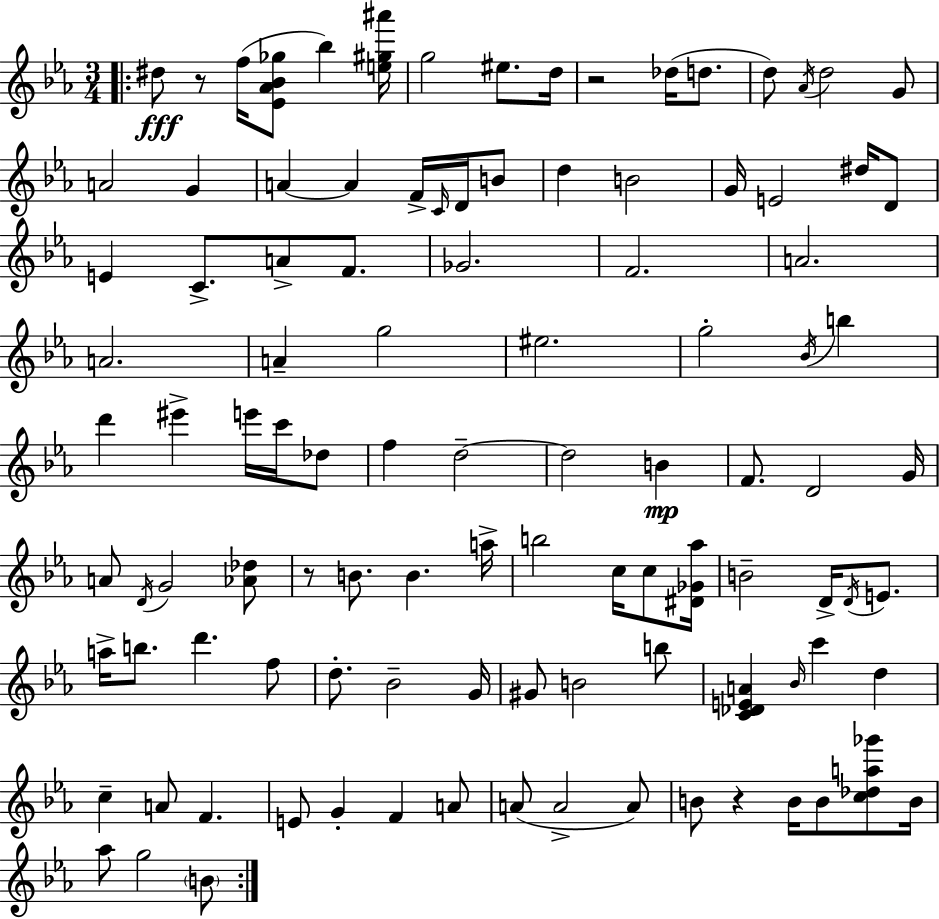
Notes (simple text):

D#5/e R/e F5/s [Eb4,Ab4,Bb4,Gb5]/e Bb5/q [E5,G#5,A#6]/s G5/h E#5/e. D5/s R/h Db5/s D5/e. D5/e {Ab4/s} D5/h G4/e A4/h G4/q A4/q A4/q F4/s {C4/s} D4/s B4/e D5/q B4/h G4/s E4/h D#5/s D4/e E4/q C4/e. A4/e F4/e. Gb4/h. F4/h. A4/h. A4/h. A4/q G5/h E#5/h. G5/h {Bb4/s} B5/q D6/q E#6/q E6/s C6/s Db5/e F5/q D5/h D5/h B4/q F4/e. D4/h G4/s A4/e {D4/s} G4/h [Ab4,Db5]/e R/e B4/e. B4/q. A5/s B5/h C5/s C5/e [D#4,Gb4,Ab5]/s B4/h D4/s {D4/s} E4/e. A5/s B5/e. D6/q. F5/e D5/e. Bb4/h G4/s G#4/e B4/h B5/e [C4,Db4,E4,A4]/q {Bb4/s} C6/q D5/q C5/q A4/e F4/q. E4/e G4/q F4/q A4/e A4/e A4/h A4/e B4/e R/q B4/s B4/e [C5,Db5,A5,Gb6]/e B4/s Ab5/e G5/h B4/e